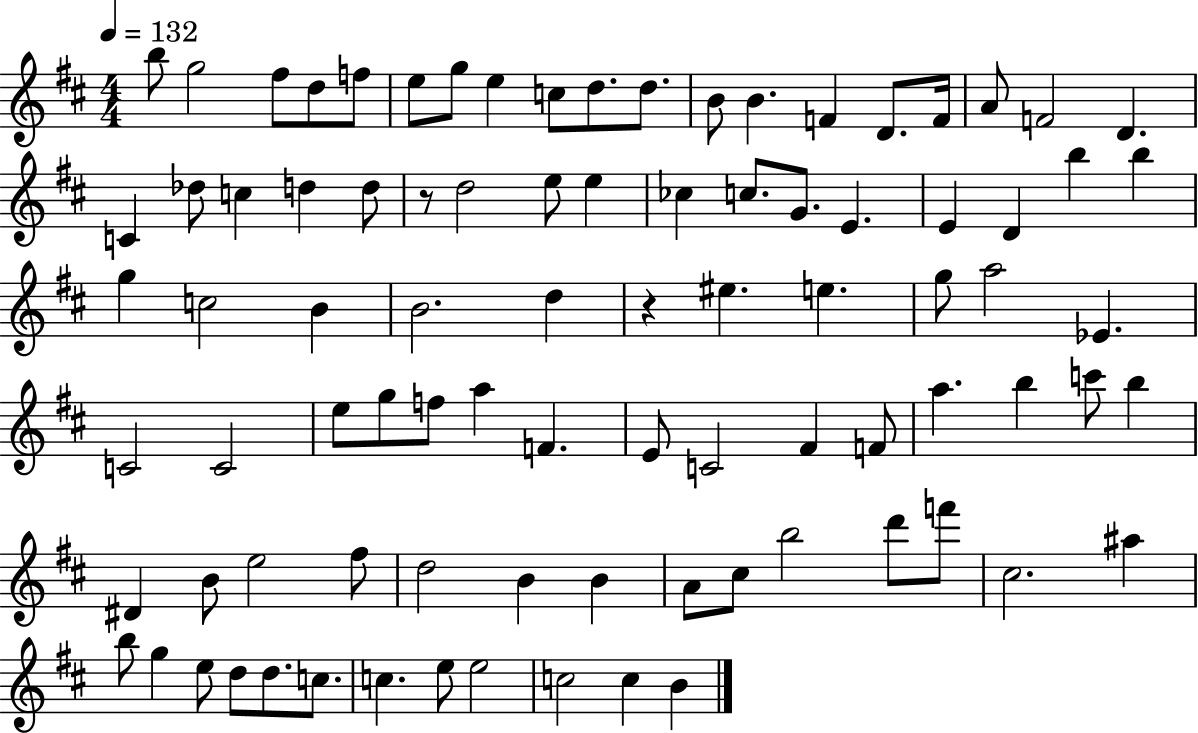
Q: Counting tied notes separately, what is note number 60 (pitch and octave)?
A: B5